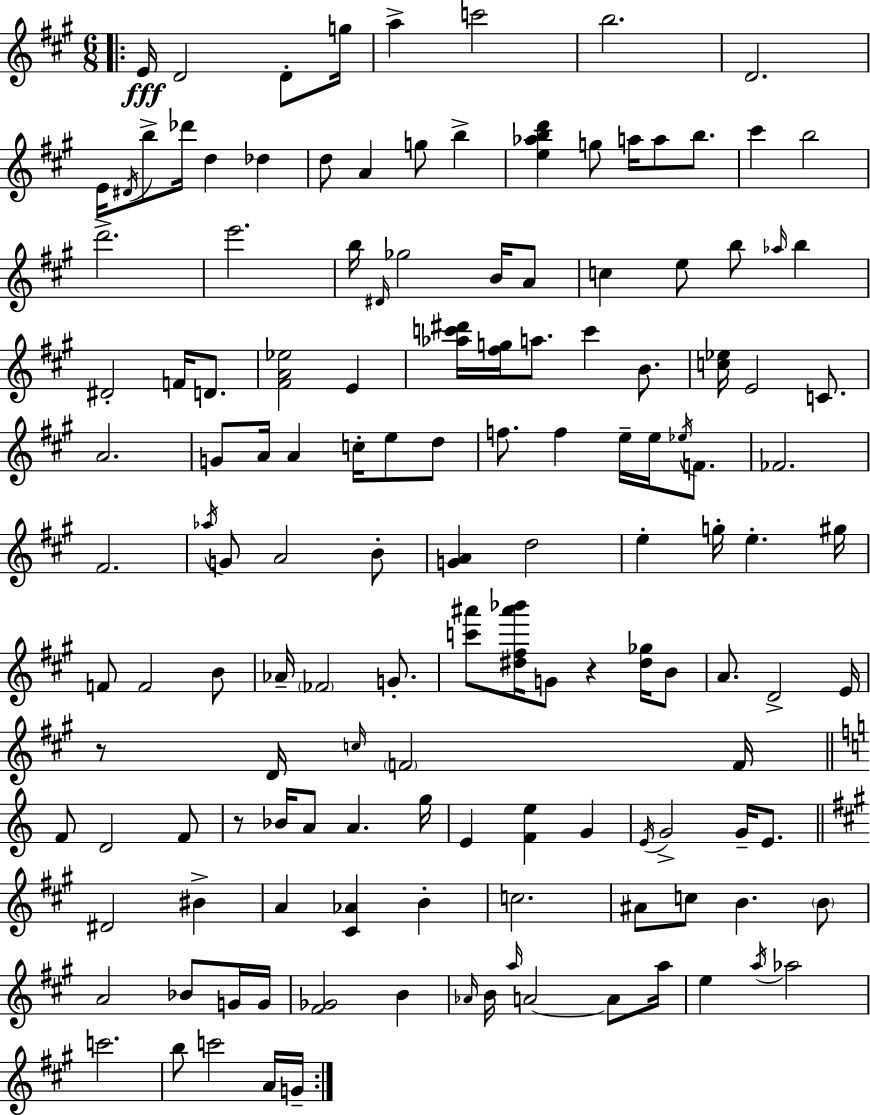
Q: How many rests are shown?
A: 3